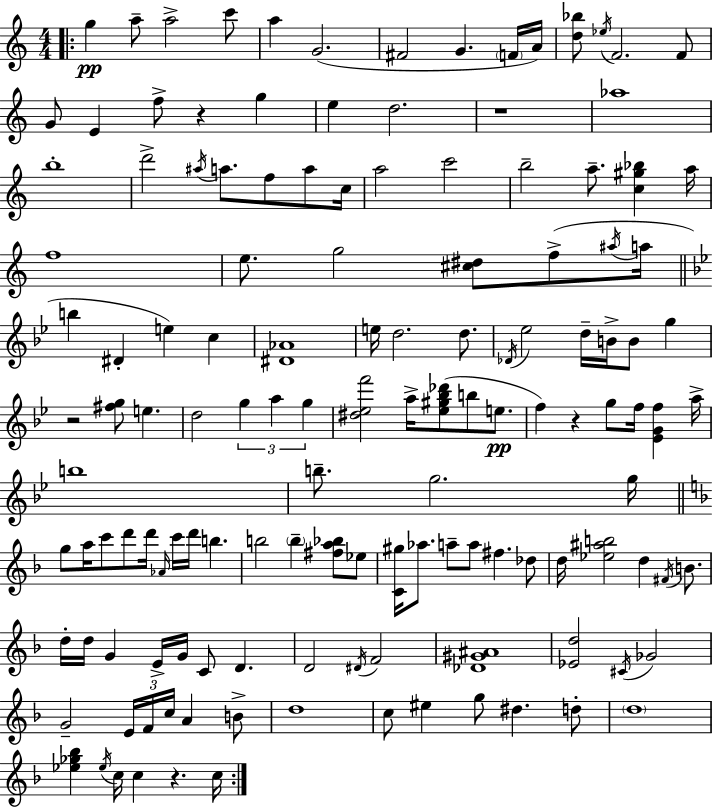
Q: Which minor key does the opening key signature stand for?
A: A minor